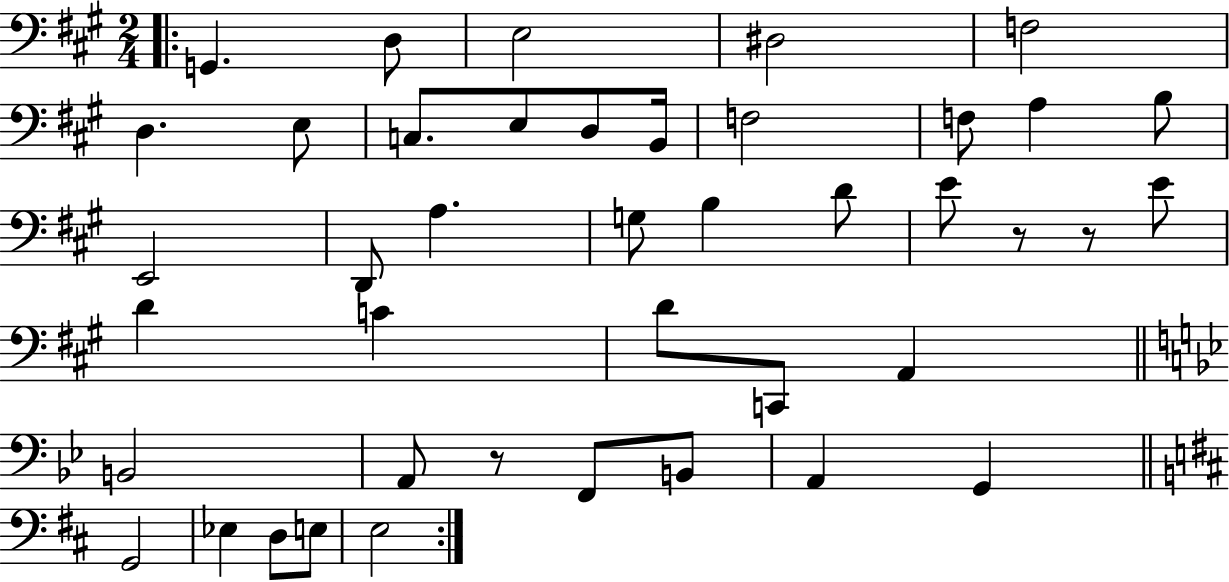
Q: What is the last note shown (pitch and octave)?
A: E3